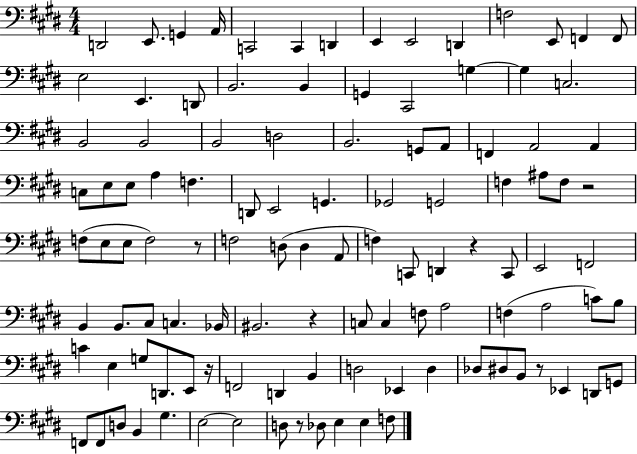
X:1
T:
M:4/4
L:1/8
K:E clef=bass
=D,,4 E,,3/2 =G,,2 A,,/2 | =C,,4 =C,,2 =D,,2 | E,,2 E,,4 =D,,2 | =F,4 E,, =F,,2 =F,, |
E,4 E,,3 =D,, | B,,6 B,,2 | =G,,2 C,,4 =G,2- | =G,2 =C,6 |
B,,4 B,,4 | B,,4 =D,4 | B,,6 =G,, A,, | =F,,2 A,,4 A,,2 |
=C, E, E, A,2 =F,3 | =D,, E,,4 =G,,3 | _G,,4 =G,,4 | =F,2 ^A, =F, z4 |
(=F, E, E, =F,4) z | =F,4 (=D, =D,2 A,, | =F,2) =C,, =D,,2 z2 =C,, | E,,4 =F,,4 |
B,,2 B,,3/2 C, =C,3 _B,,/2 | ^B,,6 z2 | =C, =C,2 =F, A,4 | (=F,2 A,4 =C) B, |
=C2 E,2 =G, =D,,3/2 E,, z/2 | =F,,4 =D,,2 B,,2 | =D,4 _E,,2 =D,2 | _D, ^D, B,, z _E,,2 =D,, =G,, |
=F,, =F,, =D, B,,2 G,3 | E,4- E,4 | =D, z _D, E,2 E,2 =F, |]